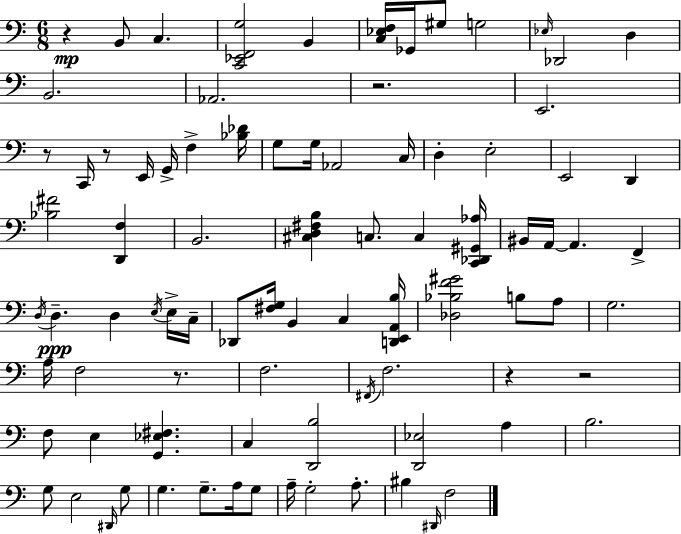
{
  \clef bass
  \numericTimeSignature
  \time 6/8
  \key c \major
  r4\mp b,8 c4. | <c, ees, f, g>2 b,4 | <c ees f>16 ges,16 gis8 g2 | \grace { ees16 } des,2 d4 | \break b,2. | aes,2. | r2. | e,2. | \break r8 c,16 r8 e,16 g,16-> f4-> <bes des'>16 | g8 g16 aes,2 c16 | d4-. e2-. | e,2 d,4 | \break <bes fis'>2 <d, f>4 | b,2. | <cis d fis b>4 c8. c4 <c, des, gis, aes>16 | bis,16 a,16~ a,4. f,4-> | \break \acciaccatura { d16 } d4.--\ppp d4 \acciaccatura { e16 } e16-> c16-- | des,8 <fis g>16 b,4 c4 <d, e, a, b>16 | <des bes f' gis'>2 b8 a8 | g2. | \break a16 f2 r8. | f2. | \acciaccatura { fis,16 } f2. | r4 r2 | \break f8 e4 <g, ees fis>4. | c4 <d, b>2 | <d, ees>2 a4 | b2. | \break g8 e2 \grace { dis,16 } g8 | g4. g8.-- a16 g8 | a16-- g2-. a8.-. | bis4 \grace { dis,16 } f2 | \break \bar "|."
}